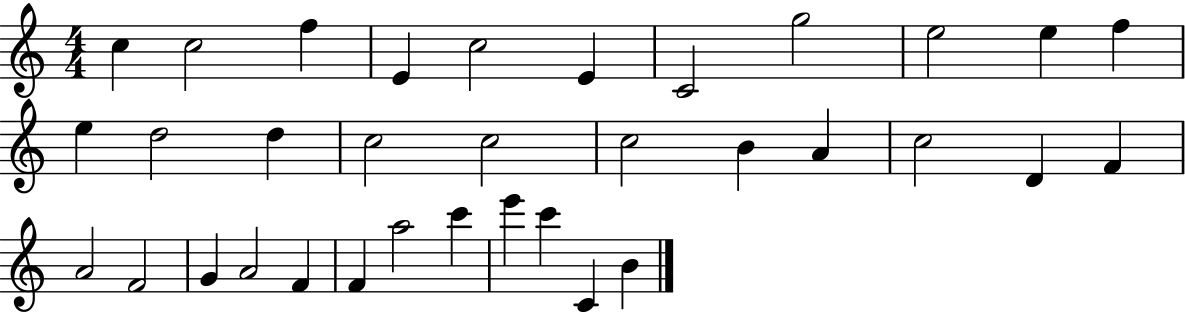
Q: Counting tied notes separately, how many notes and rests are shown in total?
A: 34